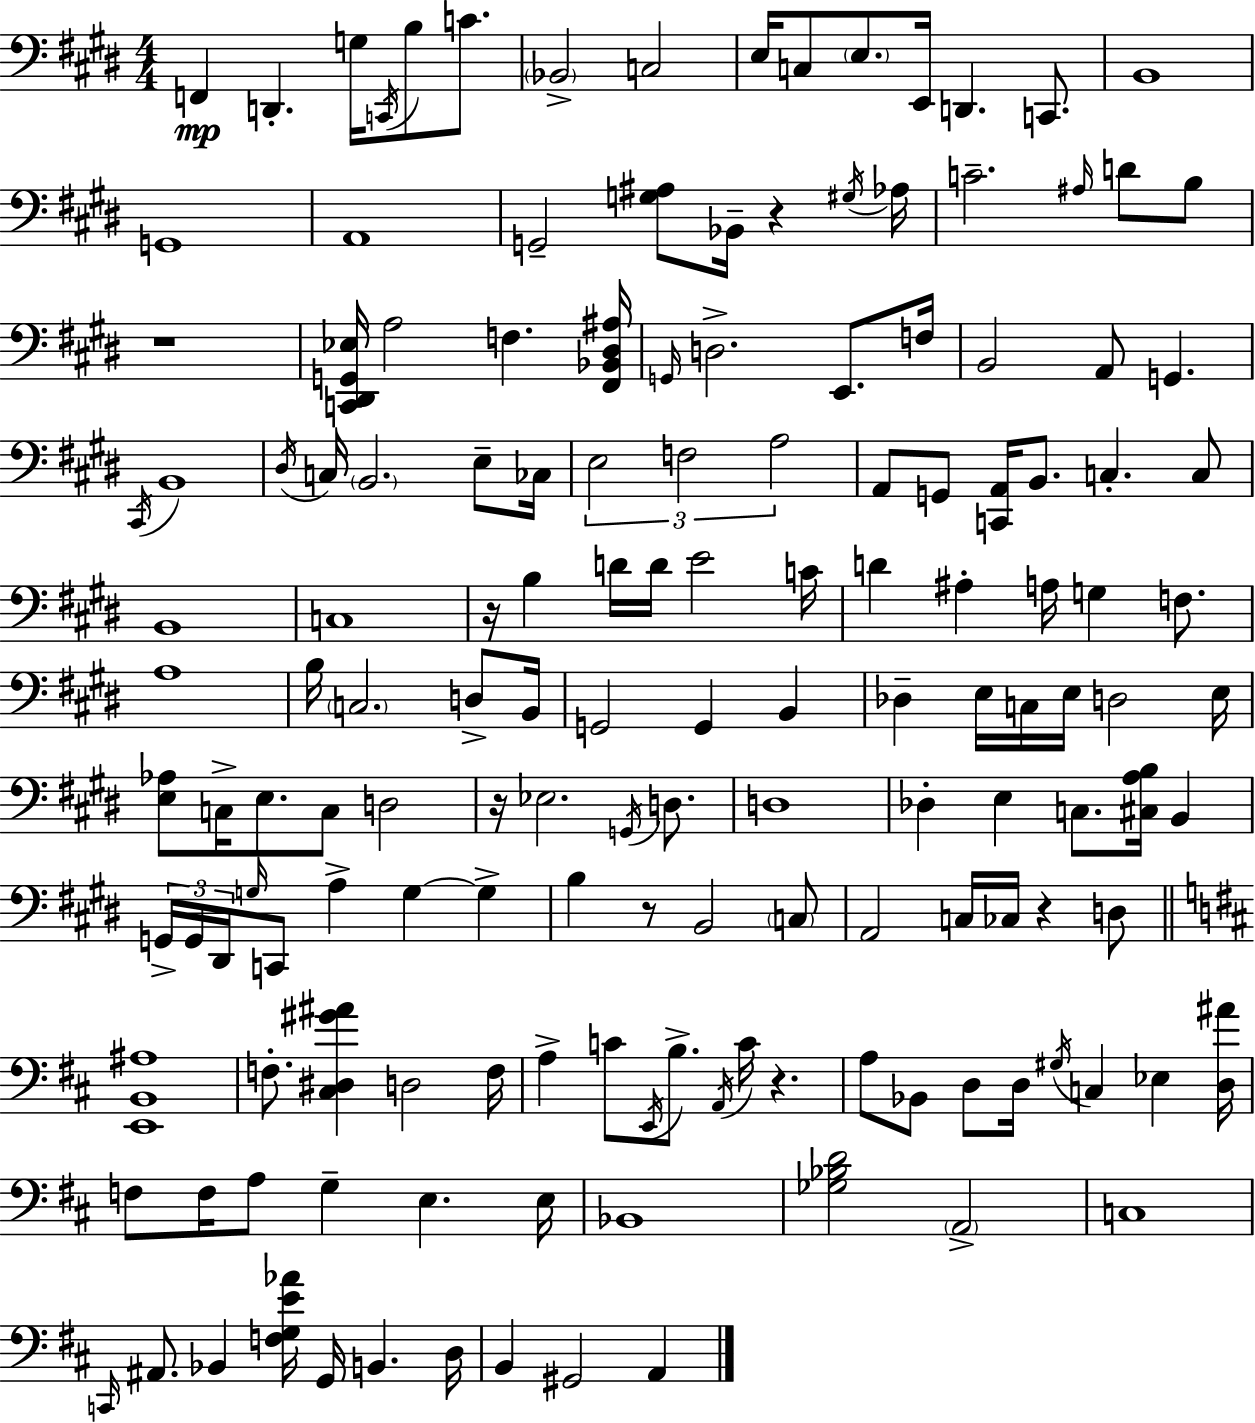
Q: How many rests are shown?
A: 7